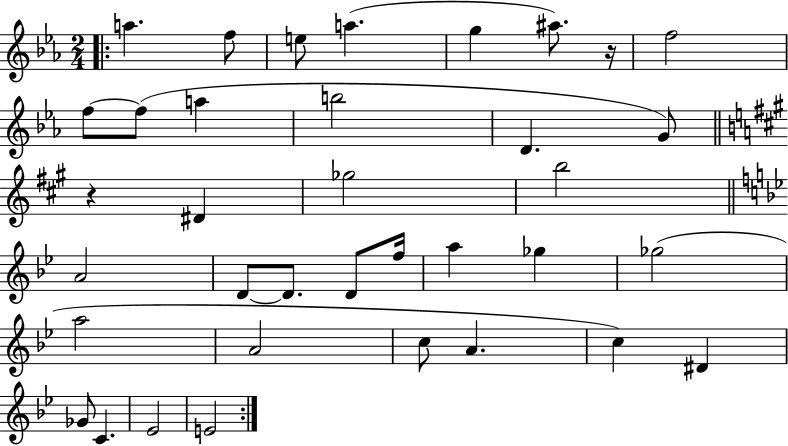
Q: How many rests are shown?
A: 2